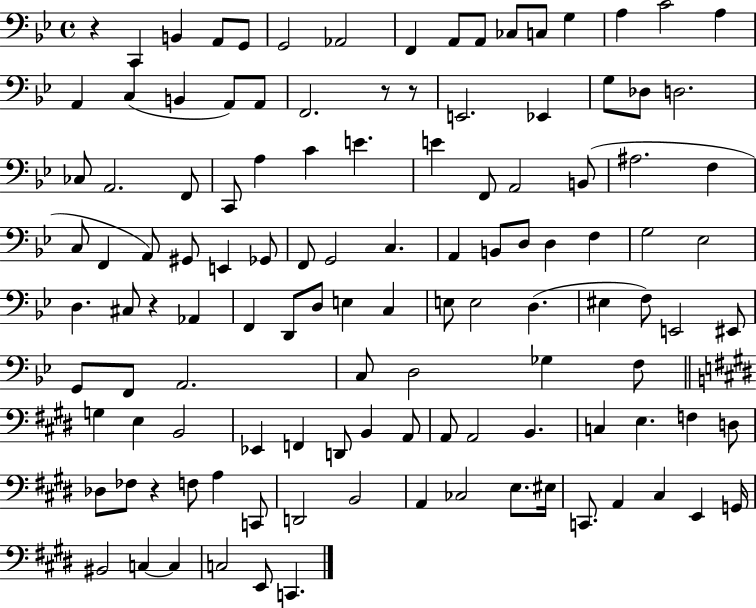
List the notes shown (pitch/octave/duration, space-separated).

R/q C2/q B2/q A2/e G2/e G2/h Ab2/h F2/q A2/e A2/e Cb3/e C3/e G3/q A3/q C4/h A3/q A2/q C3/q B2/q A2/e A2/e F2/h. R/e R/e E2/h. Eb2/q G3/e Db3/e D3/h. Cb3/e A2/h. F2/e C2/e A3/q C4/q E4/q. E4/q F2/e A2/h B2/e A#3/h. F3/q C3/e F2/q A2/e G#2/e E2/q Gb2/e F2/e G2/h C3/q. A2/q B2/e D3/e D3/q F3/q G3/h Eb3/h D3/q. C#3/e R/q Ab2/q F2/q D2/e D3/e E3/q C3/q E3/e E3/h D3/q. E#3/q F3/e E2/h E#2/e G2/e F2/e A2/h. C3/e D3/h Gb3/q F3/e G3/q E3/q B2/h Eb2/q F2/q D2/e B2/q A2/e A2/e A2/h B2/q. C3/q E3/q. F3/q D3/e Db3/e Fb3/e R/q F3/e A3/q C2/e D2/h B2/h A2/q Cb3/h E3/e. E#3/s C2/e. A2/q C#3/q E2/q G2/s B#2/h C3/q C3/q C3/h E2/e C2/q.